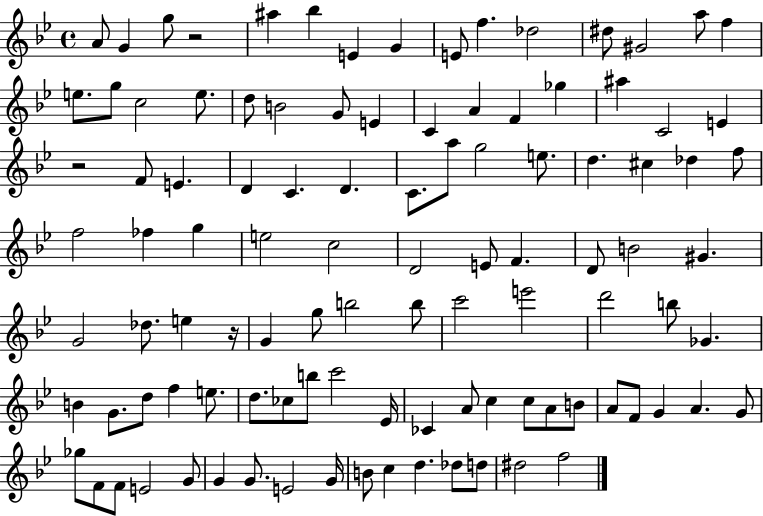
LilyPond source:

{
  \clef treble
  \time 4/4
  \defaultTimeSignature
  \key bes \major
  a'8 g'4 g''8 r2 | ais''4 bes''4 e'4 g'4 | e'8 f''4. des''2 | dis''8 gis'2 a''8 f''4 | \break e''8. g''8 c''2 e''8. | d''8 b'2 g'8 e'4 | c'4 a'4 f'4 ges''4 | ais''4 c'2 e'4 | \break r2 f'8 e'4. | d'4 c'4. d'4. | c'8. a''8 g''2 e''8. | d''4. cis''4 des''4 f''8 | \break f''2 fes''4 g''4 | e''2 c''2 | d'2 e'8 f'4. | d'8 b'2 gis'4. | \break g'2 des''8. e''4 r16 | g'4 g''8 b''2 b''8 | c'''2 e'''2 | d'''2 b''8 ges'4. | \break b'4 g'8. d''8 f''4 e''8. | d''8. ces''8 b''8 c'''2 ees'16 | ces'4 a'8 c''4 c''8 a'8 b'8 | a'8 f'8 g'4 a'4. g'8 | \break ges''8 f'8 f'8 e'2 g'8 | g'4 g'8. e'2 g'16 | b'8 c''4 d''4. des''8 d''8 | dis''2 f''2 | \break \bar "|."
}